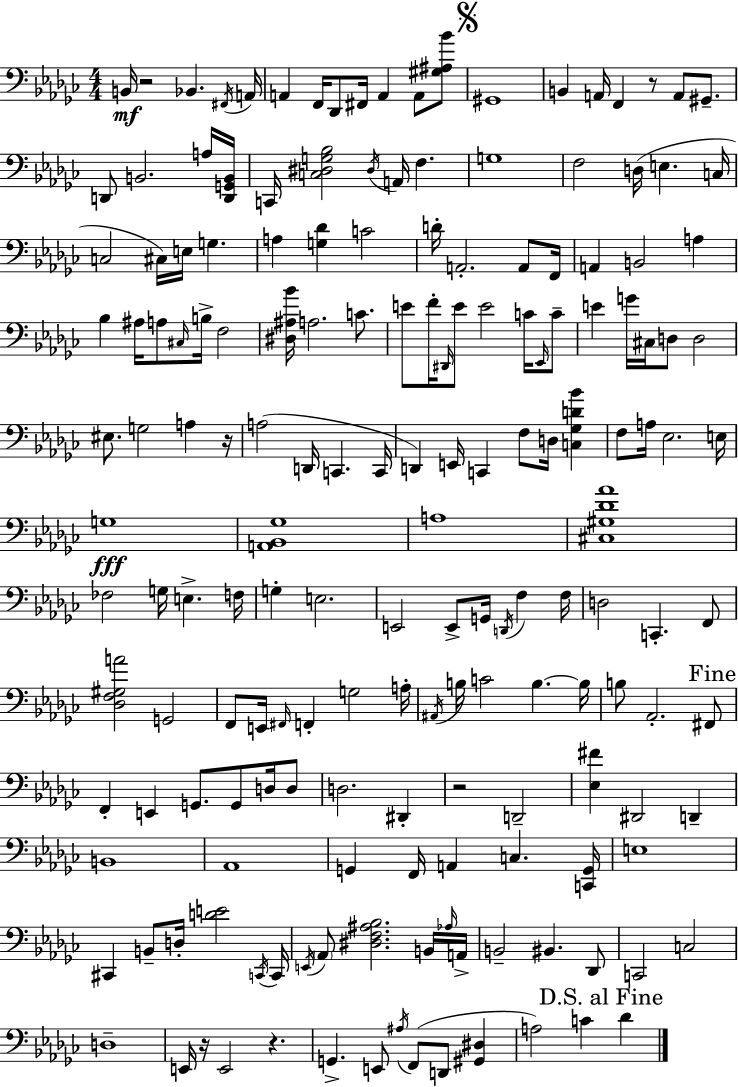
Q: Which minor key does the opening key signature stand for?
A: Eb minor